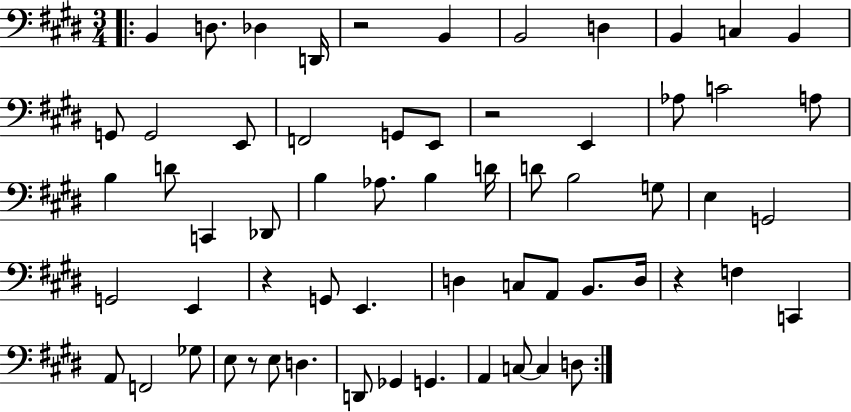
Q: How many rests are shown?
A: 5